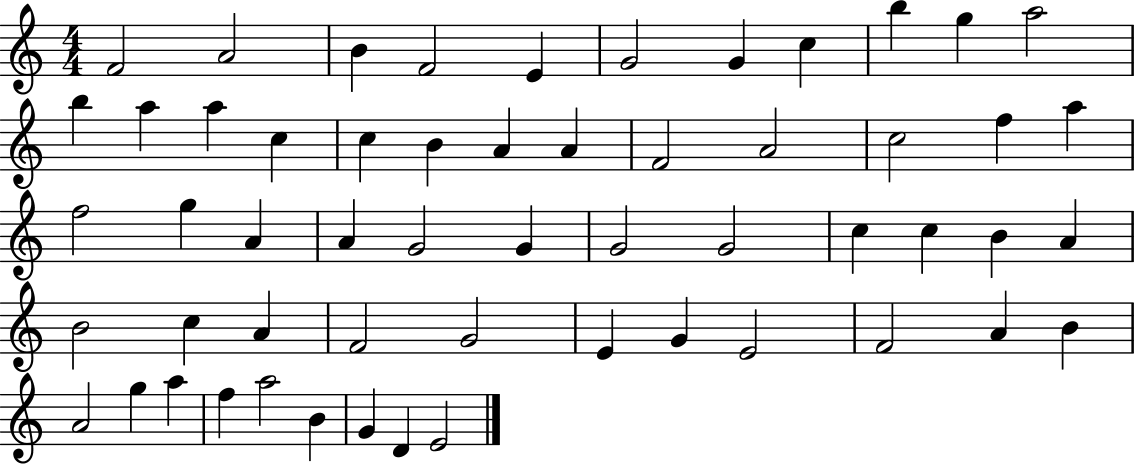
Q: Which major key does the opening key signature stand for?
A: C major